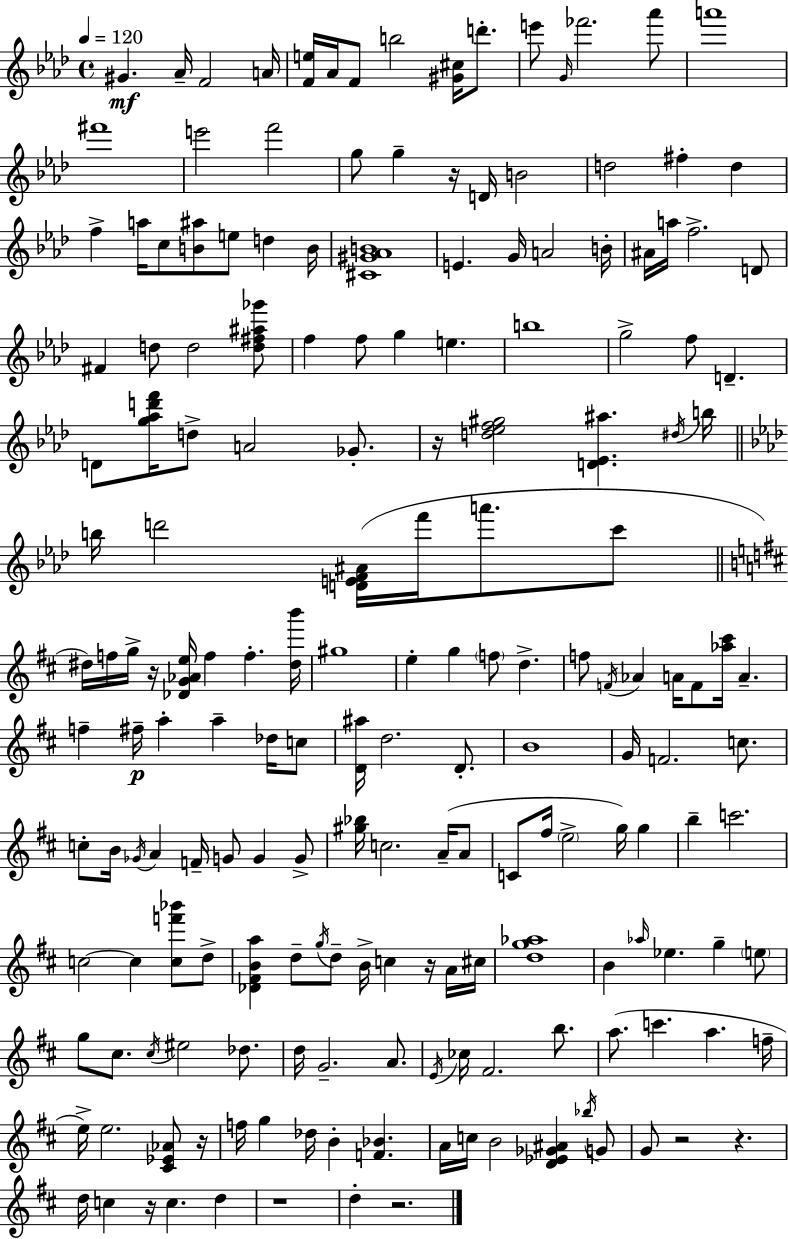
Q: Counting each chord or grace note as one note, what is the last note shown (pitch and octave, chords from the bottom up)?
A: D5